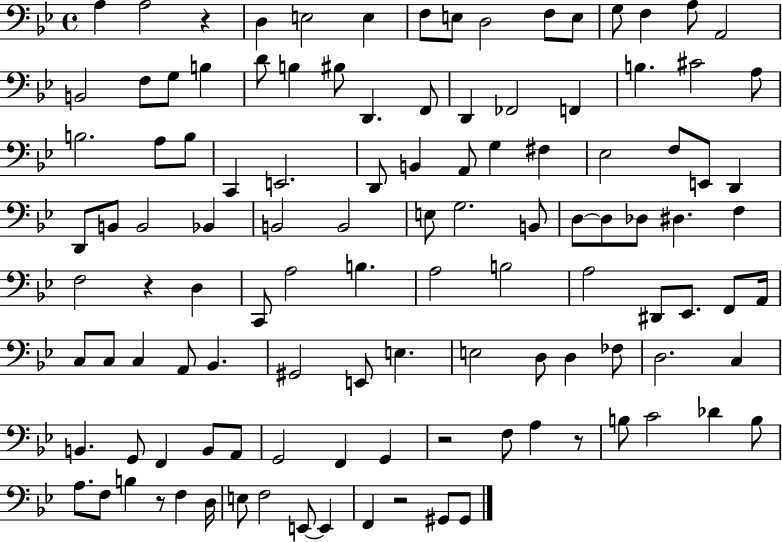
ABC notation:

X:1
T:
M:C
L:1/8
K:Bb clef=bass
A,2 A,4 z2 | D,2 =E,4 =E,2 | F, =E, D,4 F, =E, | G, F,2 A, A,,4 |
=B,,4 F, G, =B,2 | D =B,2 ^B, D,,3 F,, | D,,2 _F,,4 =F,,2 | =B,3 ^C4 A, |
=B,6 A, =B, | C,,2 =E,,6 | D,, =B,,2 A,, G,2 ^F,2 | E,4 F, =E,, D,,2 |
D,, =B,, =B,,4 _B,,2 | =B,,4 =B,,4 | =E, G,6 =B,, | D,- D, _D, ^D,3 F,2 |
F,4 z2 D,2 | C,, A,4 =B,3 | A,4 =B,4 | A,4 ^D,, E,,3/2 F,, A,,/2 |
C, C, C,2 A,, B,,3 | ^G,,4 =E,, =E,3 | =E,4 D, D,2 _F, | D,6 C,2 |
=B,,3 G,, F,,2 =B,, A,, | G,,4 F,,2 G,,2 | z4 F, A,2 z | =B, C4 _D2 =B, |
A,3/2 F, =B,2 z F,2 D,/2 | =E, F,4 =E,,- =E,,2 | F,,2 z4 ^G,, ^G,, |]